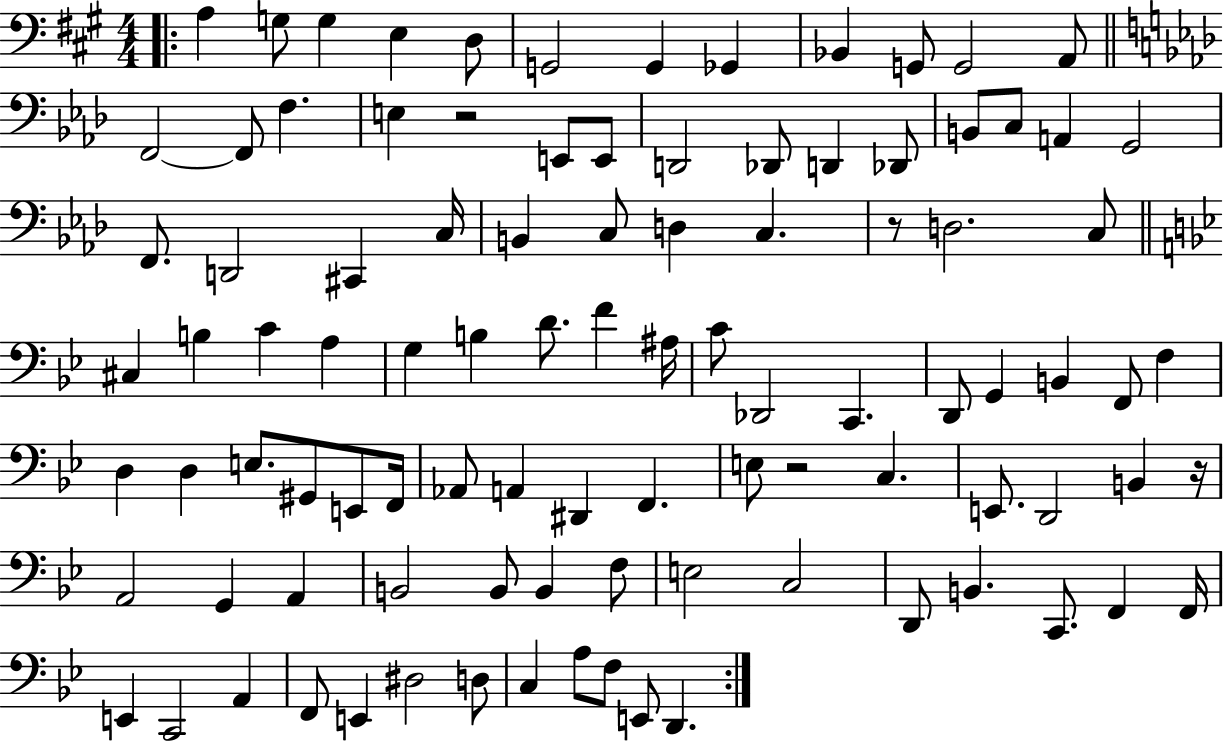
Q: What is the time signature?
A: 4/4